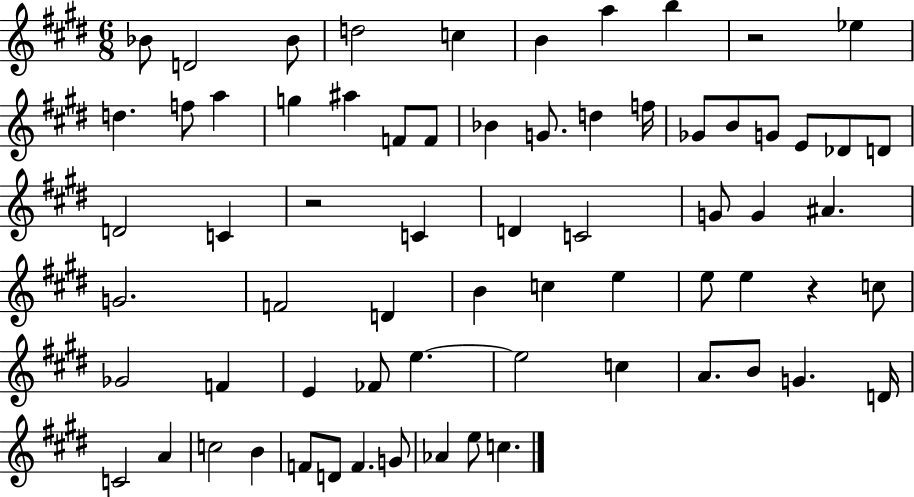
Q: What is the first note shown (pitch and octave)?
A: Bb4